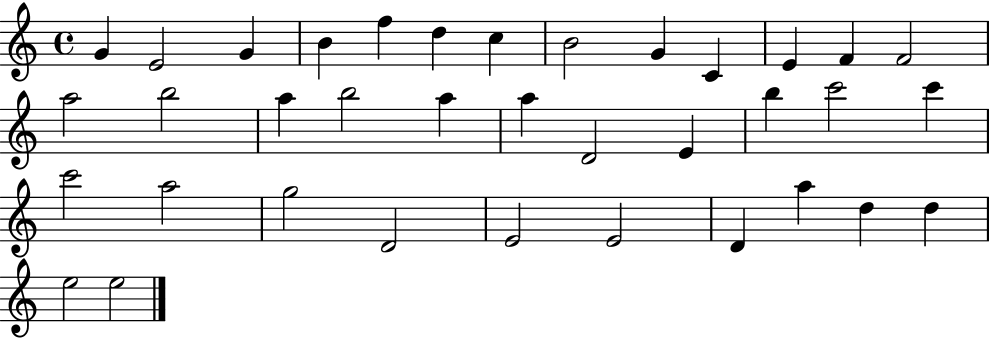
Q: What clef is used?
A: treble